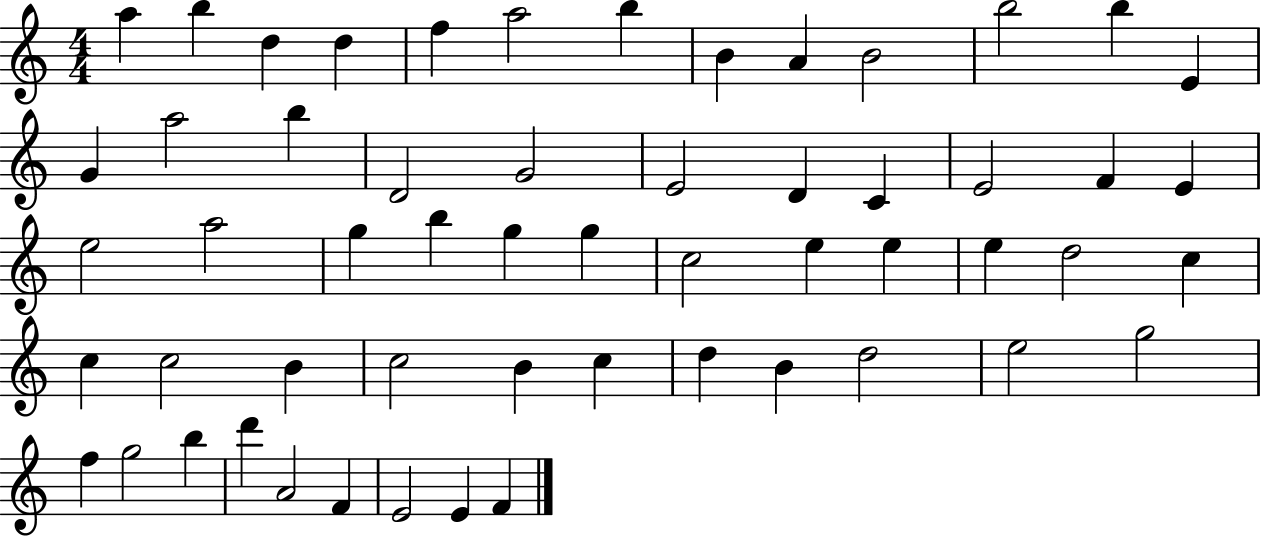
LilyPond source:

{
  \clef treble
  \numericTimeSignature
  \time 4/4
  \key c \major
  a''4 b''4 d''4 d''4 | f''4 a''2 b''4 | b'4 a'4 b'2 | b''2 b''4 e'4 | \break g'4 a''2 b''4 | d'2 g'2 | e'2 d'4 c'4 | e'2 f'4 e'4 | \break e''2 a''2 | g''4 b''4 g''4 g''4 | c''2 e''4 e''4 | e''4 d''2 c''4 | \break c''4 c''2 b'4 | c''2 b'4 c''4 | d''4 b'4 d''2 | e''2 g''2 | \break f''4 g''2 b''4 | d'''4 a'2 f'4 | e'2 e'4 f'4 | \bar "|."
}